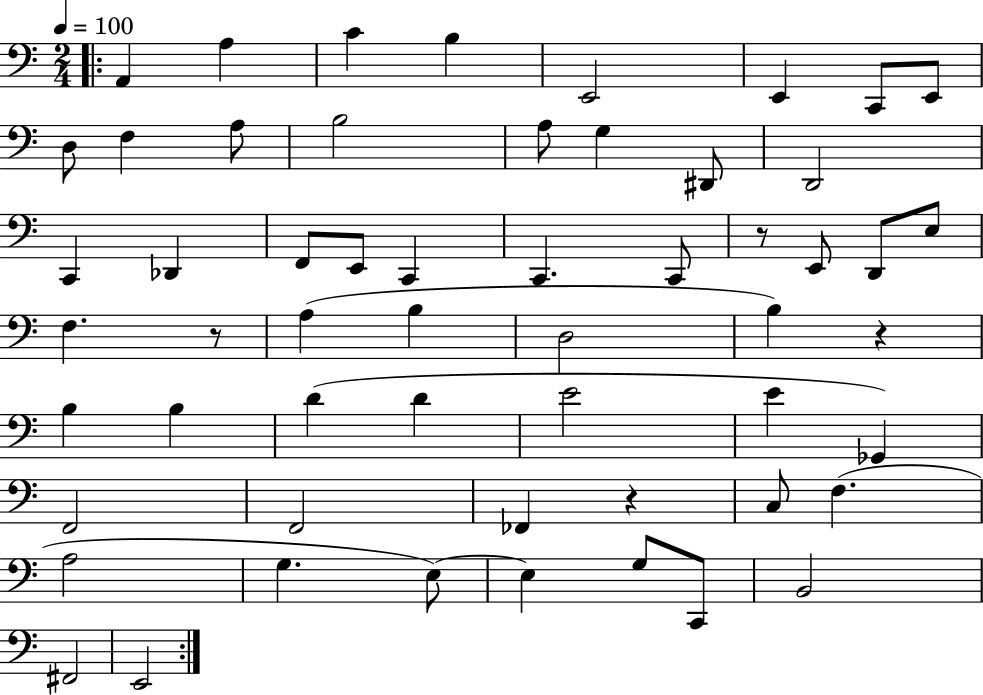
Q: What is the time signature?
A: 2/4